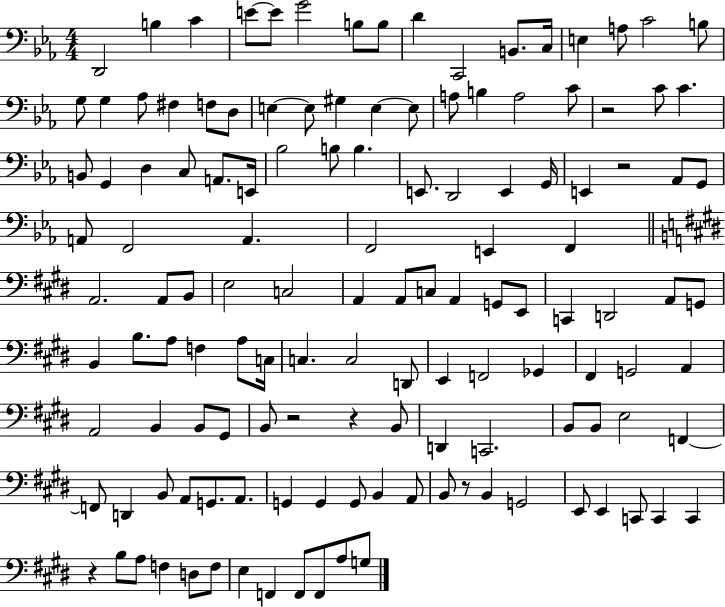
D2/h B3/q C4/q E4/e E4/e G4/h B3/e B3/e D4/q C2/h B2/e. C3/s E3/q A3/e C4/h B3/e G3/e G3/q Ab3/e F#3/q F3/e D3/e E3/q E3/e G#3/q E3/q E3/e A3/e B3/q A3/h C4/e R/h C4/e C4/q. B2/e G2/q D3/q C3/e A2/e. E2/s Bb3/h B3/e B3/q. E2/e. D2/h E2/q G2/s E2/q R/h Ab2/e G2/e A2/e F2/h A2/q. F2/h E2/q F2/q A2/h. A2/e B2/e E3/h C3/h A2/q A2/e C3/e A2/q G2/e E2/e C2/q D2/h A2/e G2/e B2/q B3/e. A3/e F3/q A3/e C3/s C3/q. C3/h D2/e E2/q F2/h Gb2/q F#2/q G2/h A2/q A2/h B2/q B2/e G#2/e B2/e R/h R/q B2/e D2/q C2/h. B2/e B2/e E3/h F2/q F2/e D2/q B2/e A2/e G2/e. A2/e. G2/q G2/q G2/e B2/q A2/e B2/e R/e B2/q G2/h E2/e E2/q C2/e C2/q C2/q R/q B3/e A3/e F3/q D3/e F3/e E3/q F2/q F2/e F2/e A3/e G3/e